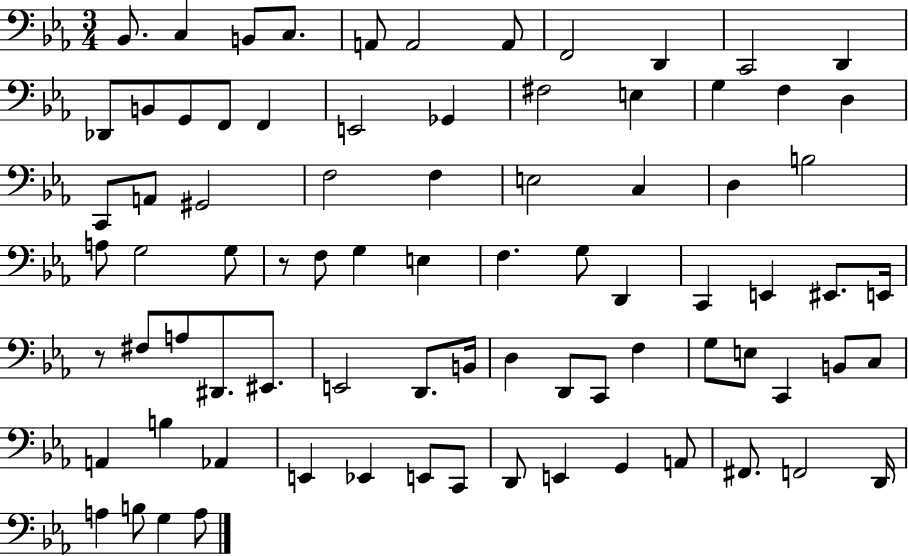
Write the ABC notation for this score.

X:1
T:
M:3/4
L:1/8
K:Eb clef=bass
B,,3/2 C,2 =B,, C,3/2 | =A,, =A,,4 =A,, | F,,4 D,,2 | C,,4 D,,2 |
_D,, =B,, G,, F,, F,,2 | =E,,4 _G,,2 | ^F,4 =E,2 | G,2 F,2 D,2 |
C,, =A,, ^G,,4 | F,4 F,2 | =E,4 C,2 | D,2 =B,4 |
=A, G,4 G, | z F, G,2 =E,2 | F,3 G, D,,2 | C,,2 =E,,2 ^E,,3/2 =E,,/2 |
z ^F, =A, ^D,,3/2 ^E,,3/2 | =E,,4 D,,3/2 =B,,/2 | D,2 D,, C,, F,2 | G, =E, C,,2 =B,, C, |
=A,,2 =B,2 _A,,2 | =E,,2 _E,,2 =E,, C,, | D,, =E,,2 G,,2 =A,, | ^F,,3/2 =F,,4 D,,/2 |
=A,2 =B, G,2 =A, |]